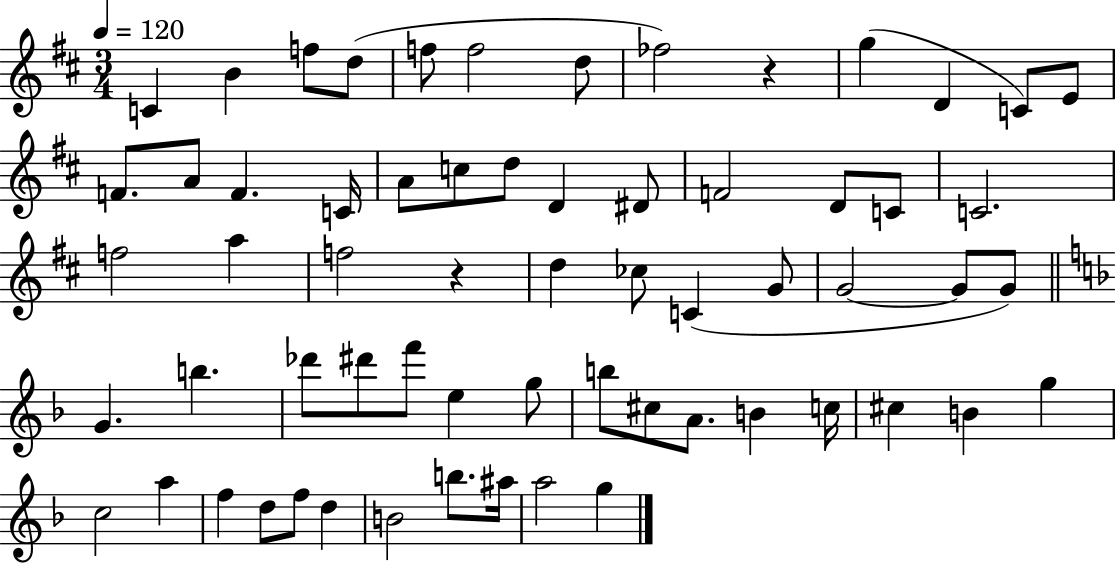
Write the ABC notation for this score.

X:1
T:
M:3/4
L:1/8
Q:1/4=120
K:D
=C2 B2 =f (d | =f =f4 d | _f4) z2 | (g2 D2 =C) E |
=F3/2 A =F3 =C/2 | A =c d D2 ^D | =F4 D =C | =C6 |
=f4 a2 | =f4 z2 | d2 _c (=C2 G | G4- G G) ||
K:F
G3 =b3 | _d' ^d' f' e2 g | =b ^c A3/2 =B2 =c/2 | ^c2 =B2 g2 |
c4 a2 | f2 d f d2 | =B4 =b3/2 ^a/2 | a4 g2 |]